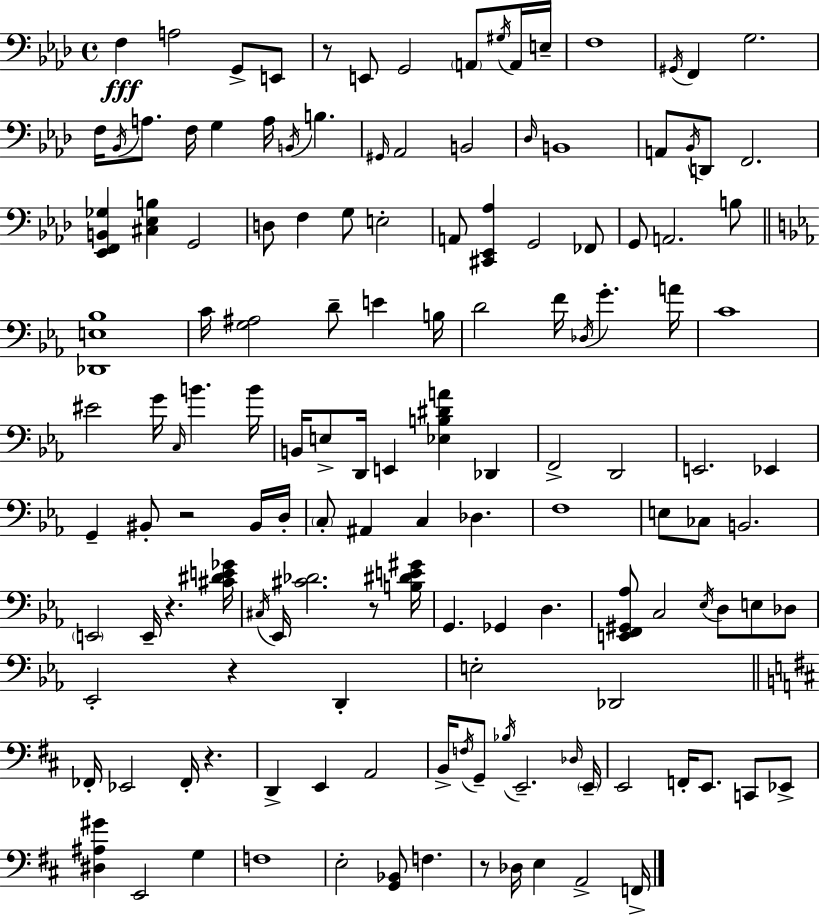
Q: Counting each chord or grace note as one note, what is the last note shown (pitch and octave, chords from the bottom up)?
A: F2